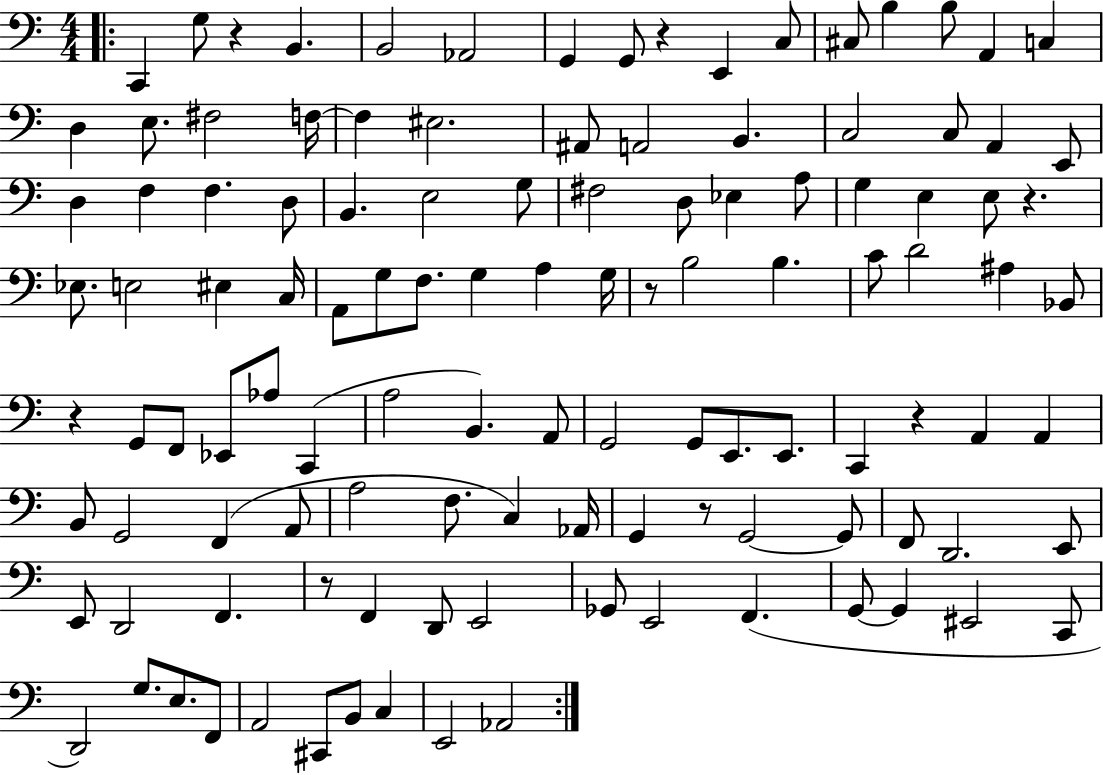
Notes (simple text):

C2/q G3/e R/q B2/q. B2/h Ab2/h G2/q G2/e R/q E2/q C3/e C#3/e B3/q B3/e A2/q C3/q D3/q E3/e. F#3/h F3/s F3/q E#3/h. A#2/e A2/h B2/q. C3/h C3/e A2/q E2/e D3/q F3/q F3/q. D3/e B2/q. E3/h G3/e F#3/h D3/e Eb3/q A3/e G3/q E3/q E3/e R/q. Eb3/e. E3/h E#3/q C3/s A2/e G3/e F3/e. G3/q A3/q G3/s R/e B3/h B3/q. C4/e D4/h A#3/q Bb2/e R/q G2/e F2/e Eb2/e Ab3/e C2/q A3/h B2/q. A2/e G2/h G2/e E2/e. E2/e. C2/q R/q A2/q A2/q B2/e G2/h F2/q A2/e A3/h F3/e. C3/q Ab2/s G2/q R/e G2/h G2/e F2/e D2/h. E2/e E2/e D2/h F2/q. R/e F2/q D2/e E2/h Gb2/e E2/h F2/q. G2/e G2/q E#2/h C2/e D2/h G3/e. E3/e. F2/e A2/h C#2/e B2/e C3/q E2/h Ab2/h